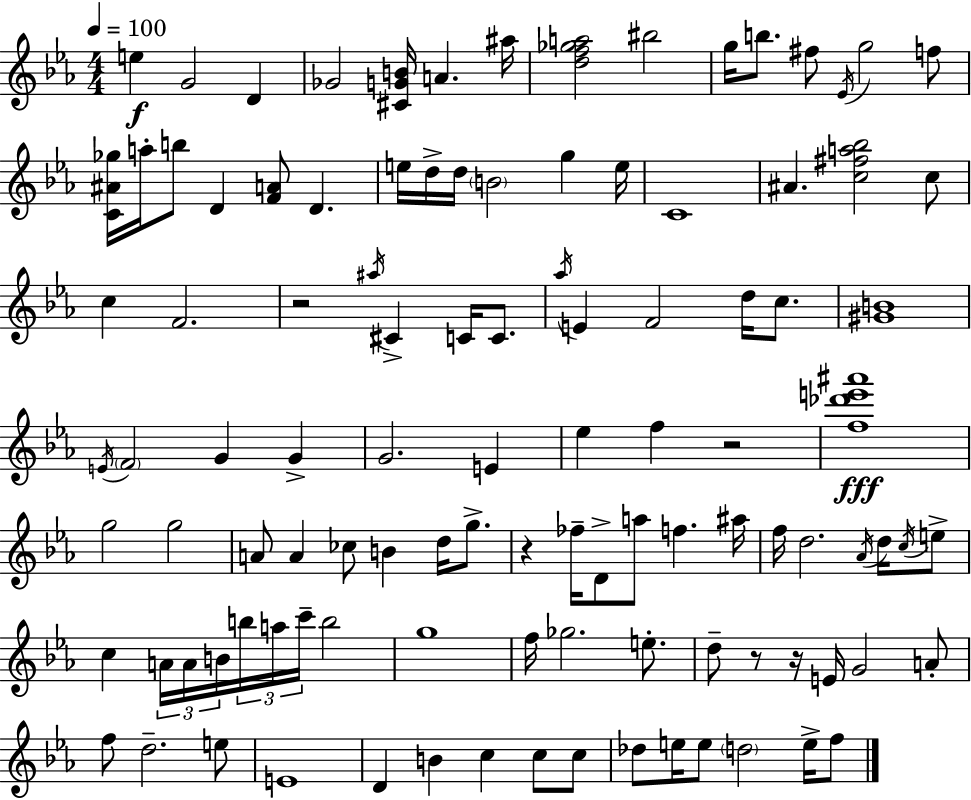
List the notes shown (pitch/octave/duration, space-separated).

E5/q G4/h D4/q Gb4/h [C#4,G4,B4]/s A4/q. A#5/s [D5,F5,Gb5,A5]/h B#5/h G5/s B5/e. F#5/e {Eb4/s} G5/h F5/e [C4,A#4,Gb5]/s A5/s B5/e D4/q [F4,A4]/e D4/q. E5/s D5/s D5/s B4/h G5/q E5/s C4/w A#4/q. [C5,F#5,A5,Bb5]/h C5/e C5/q F4/h. R/h {A#5/s} C#4/q C4/s C4/e. {Ab5/s} E4/q F4/h D5/s C5/e. [G#4,B4]/w {E4/s} F4/h G4/q G4/q G4/h. E4/q Eb5/q F5/q R/h [F5,Db6,E6,A#6]/w G5/h G5/h A4/e A4/q Cb5/e B4/q D5/s G5/e. R/q Fb5/s D4/e A5/e F5/q. A#5/s F5/s D5/h. {Ab4/s} D5/s {C5/s} E5/e C5/q 3(A4/s A4/s B4/s) 3(B5/s A5/s C6/s) B5/h G5/w F5/s Gb5/h. E5/e. D5/e R/e R/s E4/s G4/h A4/e F5/e D5/h. E5/e E4/w D4/q B4/q C5/q C5/e C5/e Db5/e E5/s E5/e D5/h E5/s F5/e